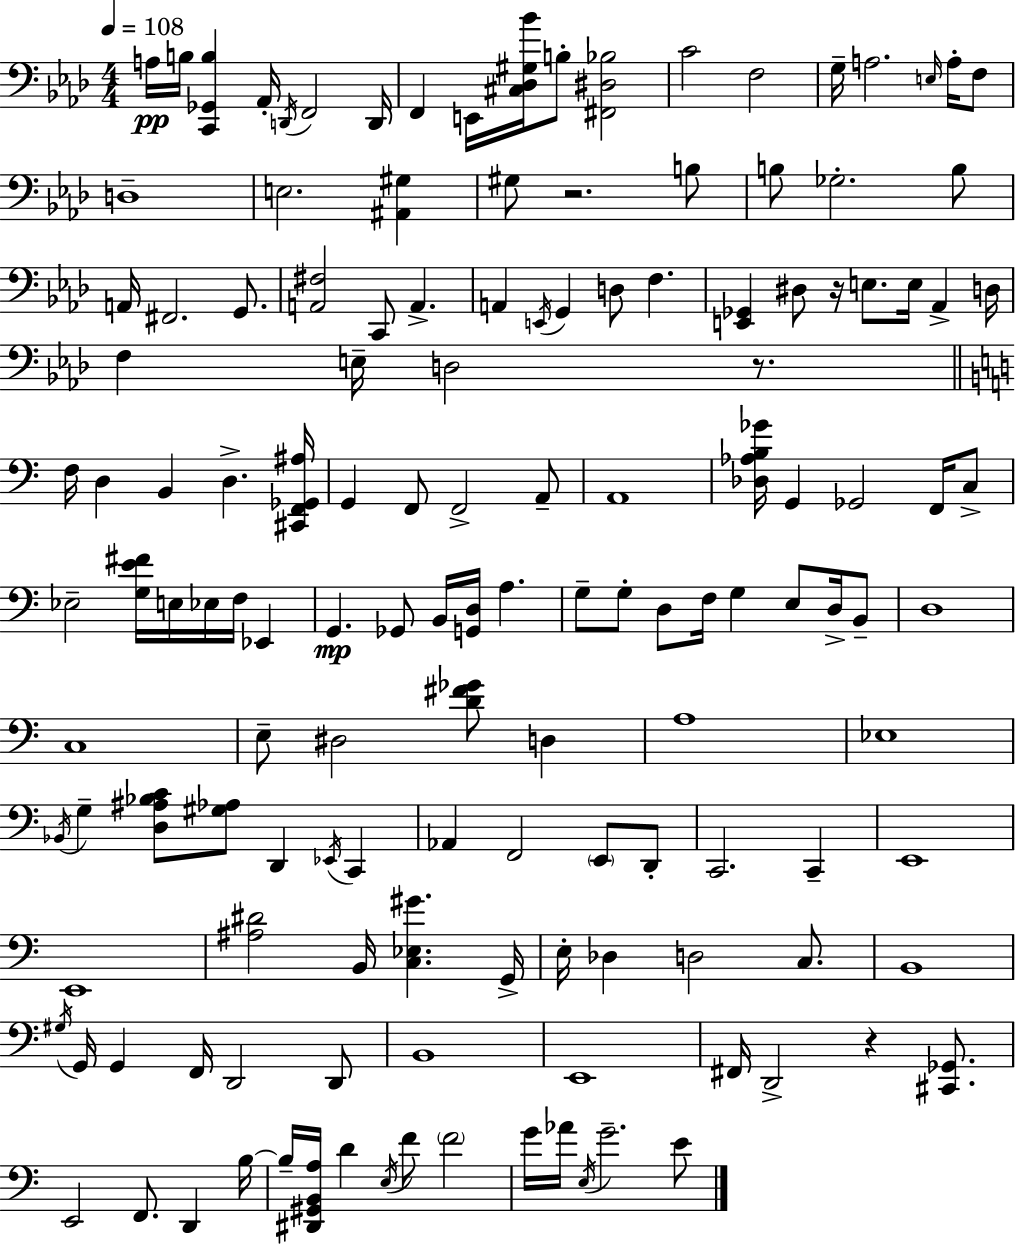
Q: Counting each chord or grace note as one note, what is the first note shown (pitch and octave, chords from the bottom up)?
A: A3